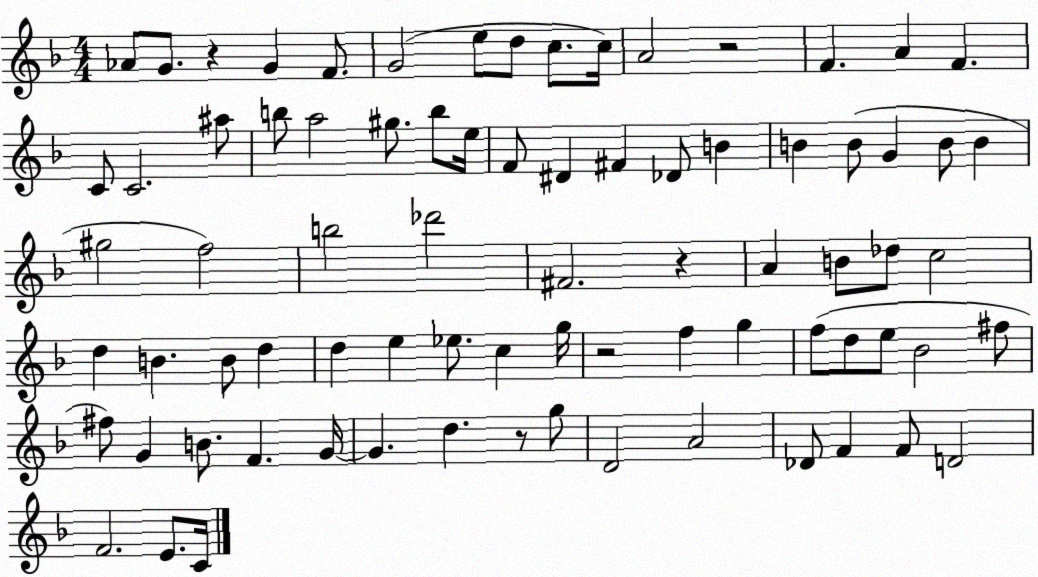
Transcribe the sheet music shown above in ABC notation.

X:1
T:
M:4/4
L:1/8
K:F
_A G3/2 z2 G2 F3/2 | (G4 e d c3/2 c/2) | A4 z4 | F3 A2 F3 |
C C6 ^a | =b a4 ^g3/2 =b e/2 | F ^D2 ^F2 _D =B2 | =B2 (=B G2 =B =B2 |
^g4 f4) | =b4 _d'4 | ^F6 z2 | A2 =B _d c4 |
d2 =B3 =B d2 | d2 e2 _e3/2 c2 g/2 | z4 f2 g2 | (f d e B4 ^f |
^f) G2 =B3/2 =F3 G/2- | G3 d3 z g | D4 A4 | _D F2 F =D4 |
F6 E3/2 C/2 |]